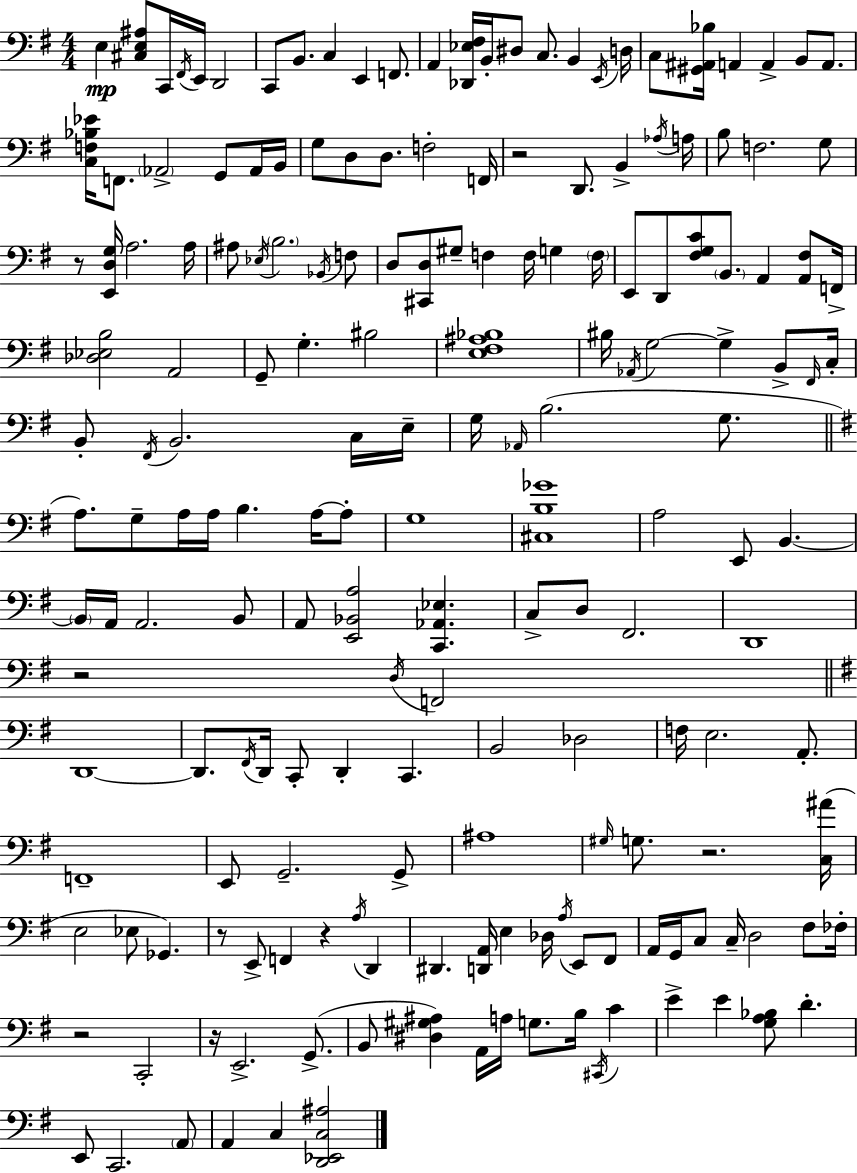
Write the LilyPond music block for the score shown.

{
  \clef bass
  \numericTimeSignature
  \time 4/4
  \key g \major
  e4\mp <cis e ais>8 c,16 \acciaccatura { fis,16 } e,16 d,2 | c,8 b,8. c4 e,4 f,8. | a,4 <des, ees fis>16 b,16-. dis8 c8. b,4 \acciaccatura { e,16 } d16 | c8 <gis, ais, bes>16 a,4 a,4-> b,8 a,8. | \break <c f bes ees'>16 f,8. \parenthesize aes,2-> g,8 aes,16 b,16 | g8 d8 d8. f2-. f,16 | r2 d,8. b,4-> \acciaccatura { aes16 } a16 | b8 f2. g8 | \break r8 <e, d g>16 a2. a16 | ais8 \acciaccatura { ees16 } \parenthesize b2. \acciaccatura { bes,16 } f8 | d8 <cis, d>8 gis8-- f4 f16 g4 \parenthesize f16 | e,8 d,8 <fis g c'>8 \parenthesize b,8. a,4 <a, fis>8 f,16-> | \break <des ees b>2 a,2 | g,8-- g4.-. bis2 | <e fis ais bes>1 | bis16 \acciaccatura { aes,16 } g2~ g4-> b,8-> \grace { fis,16 } c16-. | \break b,8-. \acciaccatura { fis,16 } b,2. c16 e16-- | g16 \grace { aes,16 } b2.( g8. | \bar "||" \break \key e \minor a8.) g8-- a16 a16 b4. a16~ a8-. | g1 | <cis b ges'>1 | a2 e,8 b,4.~ | \break \parenthesize b,16 a,16 a,2. b,8 | a,8 <e, bes, a>2 <c, aes, ees>4. | c8-> d8 fis,2. | d,1 | \break r2 \acciaccatura { d16 } f,2 | \bar "||" \break \key g \major d,1~ | d,8. \acciaccatura { fis,16 } d,16 c,8-. d,4-. c,4. | b,2 des2 | f16 e2. a,8.-. | \break f,1-- | e,8 g,2.-- g,8-> | ais1 | \grace { gis16 } g8. r2. <c ais'>16( | \break e2 ees8 ges,4.) | r8 e,8-> f,4 r4 \acciaccatura { a16 } d,4 | dis,4. <d, a,>16 e4 des16 \acciaccatura { a16 } e,8 fis,8 | a,16 g,16 c8 c16-- d2 fis8 fes16-. | \break r2 c,2-. | r16 e,2.-> g,8.->( | b,8 <dis gis ais>4) a,16 a16 g8. b16 \acciaccatura { cis,16 } c'4 | e'4-> e'4 <g a bes>8 d'4.-. | \break e,8 c,2. \parenthesize a,8 | a,4 c4 <d, ees, c ais>2 | \bar "|."
}